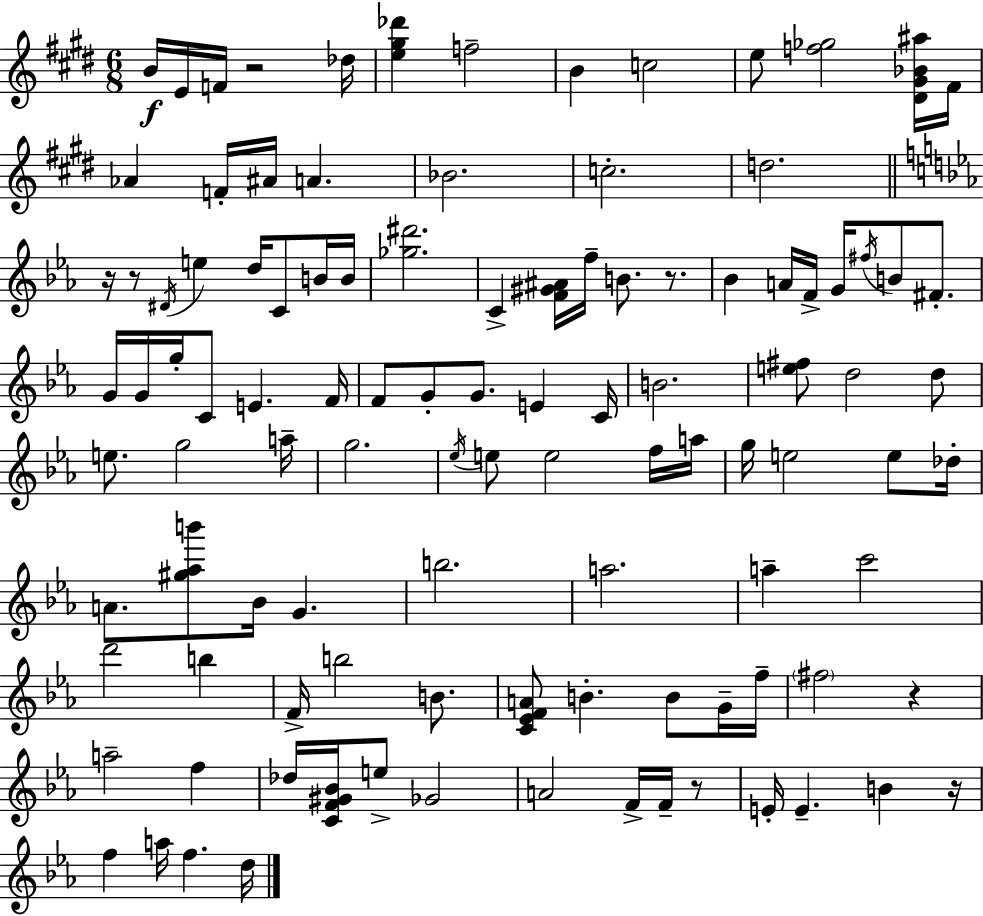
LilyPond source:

{
  \clef treble
  \numericTimeSignature
  \time 6/8
  \key e \major
  b'16\f e'16 f'16 r2 des''16 | <e'' gis'' des'''>4 f''2-- | b'4 c''2 | e''8 <f'' ges''>2 <dis' gis' bes' ais''>16 fis'16 | \break aes'4 f'16-. ais'16 a'4. | bes'2. | c''2.-. | d''2. | \break \bar "||" \break \key ees \major r16 r8 \acciaccatura { dis'16 } e''4 d''16 c'8 b'16 b'16 | <ges'' dis'''>2. | c'4-> <f' gis' ais'>16 f''16-- b'8. r8. | bes'4 a'16 f'16-> g'16 \acciaccatura { fis''16 } b'8 fis'8.-. | \break g'16 g'16 g''16-. c'8 e'4. f'16 | f'8 g'8-. g'8. e'4 c'16 | b'2. | <e'' fis''>8 d''2 d''8 | \break e''8. g''2 a''16-- | g''2. | \acciaccatura { ees''16 } e''8 e''2 f''16 a''16 | g''16 e''2 e''8 des''16-. | \break a'8. <gis'' aes'' b'''>8 bes'16 g'4. | b''2. | a''2. | a''4-- c'''2 | \break d'''2 b''4 | f'16-> b''2 b'8. | <c' ees' f' a'>8 b'4.-. b'8 g'16-- f''16-- | \parenthesize fis''2 r4 | \break a''2-- f''4 | des''16 <c' f' gis' bes'>16 e''8-> ges'2 | a'2 f'16-> f'16-- r8 | e'16-. e'4.-- b'4 r16 | \break f''4 a''16 f''4. d''16 | \bar "|."
}